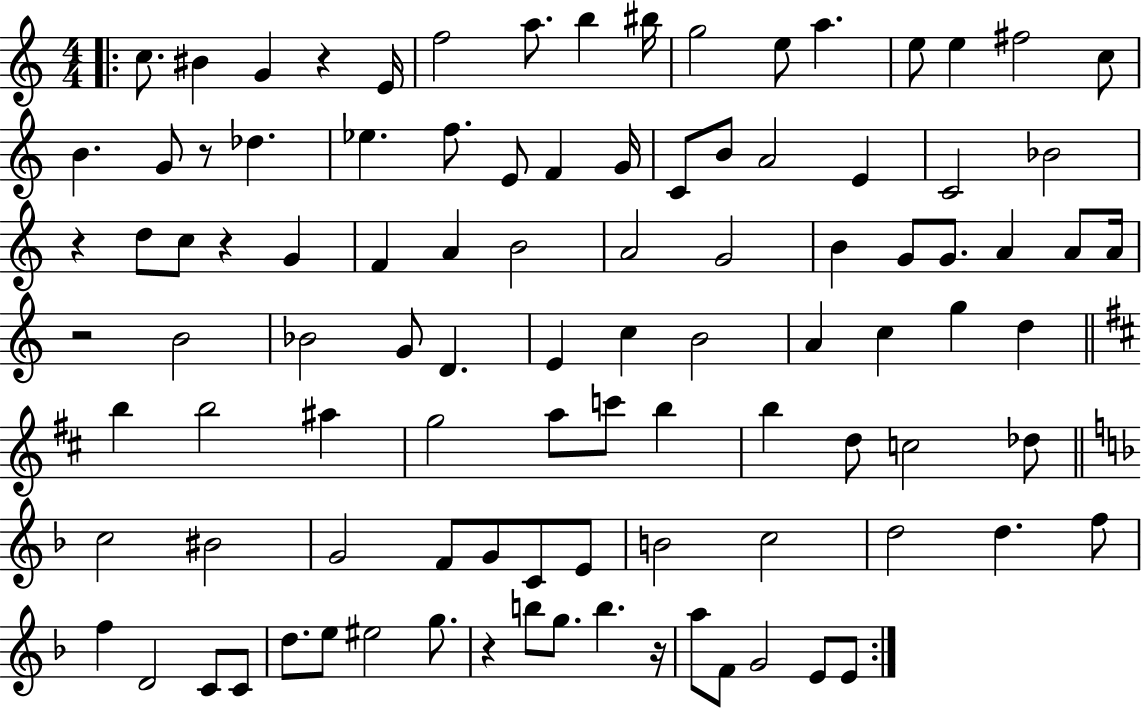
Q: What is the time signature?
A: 4/4